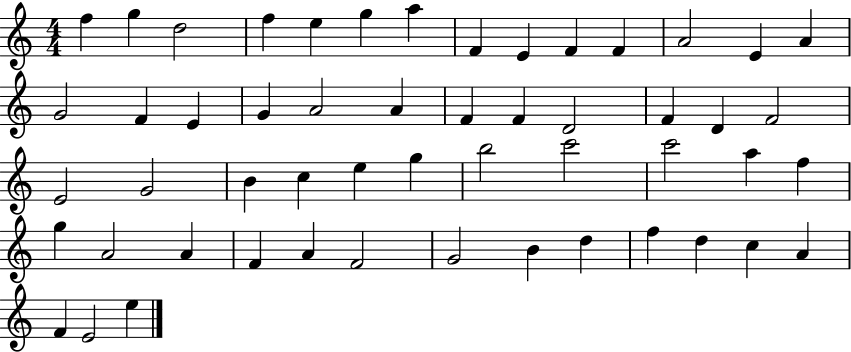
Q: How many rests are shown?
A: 0